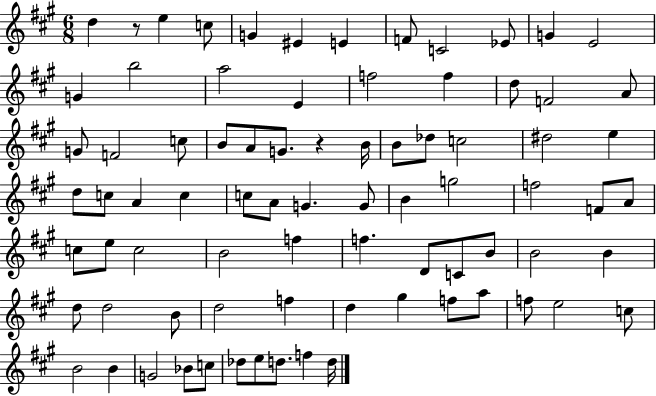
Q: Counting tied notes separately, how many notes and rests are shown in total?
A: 80